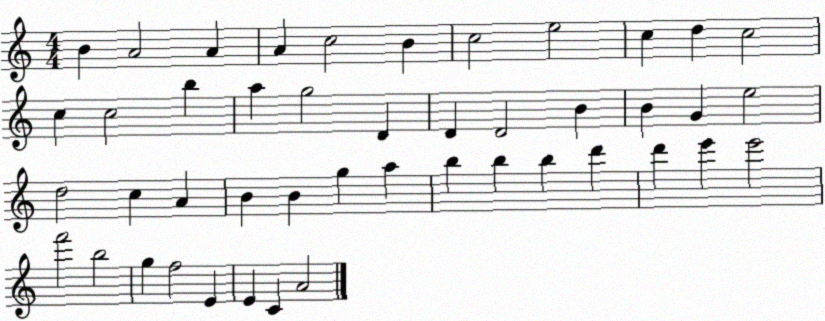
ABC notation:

X:1
T:
M:4/4
L:1/8
K:C
B2 A4 A2 | A2 c4 B2 | c4 e4 | c2 d2 c4 |
c2 c4 b2 | a2 g4 D2 | D2 D4 B2 | B2 G2 e4 |
d4 c2 A2 | B2 B2 g2 a2 | b2 b2 b2 d'2 | d'2 e'2 e'4 |
f'4 b4 | g2 f4 E2 | E2 C2 A4 |]